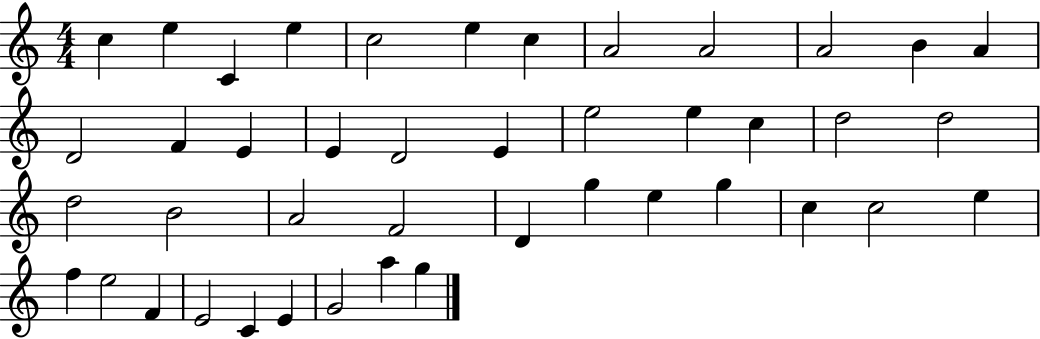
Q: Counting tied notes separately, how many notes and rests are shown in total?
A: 43